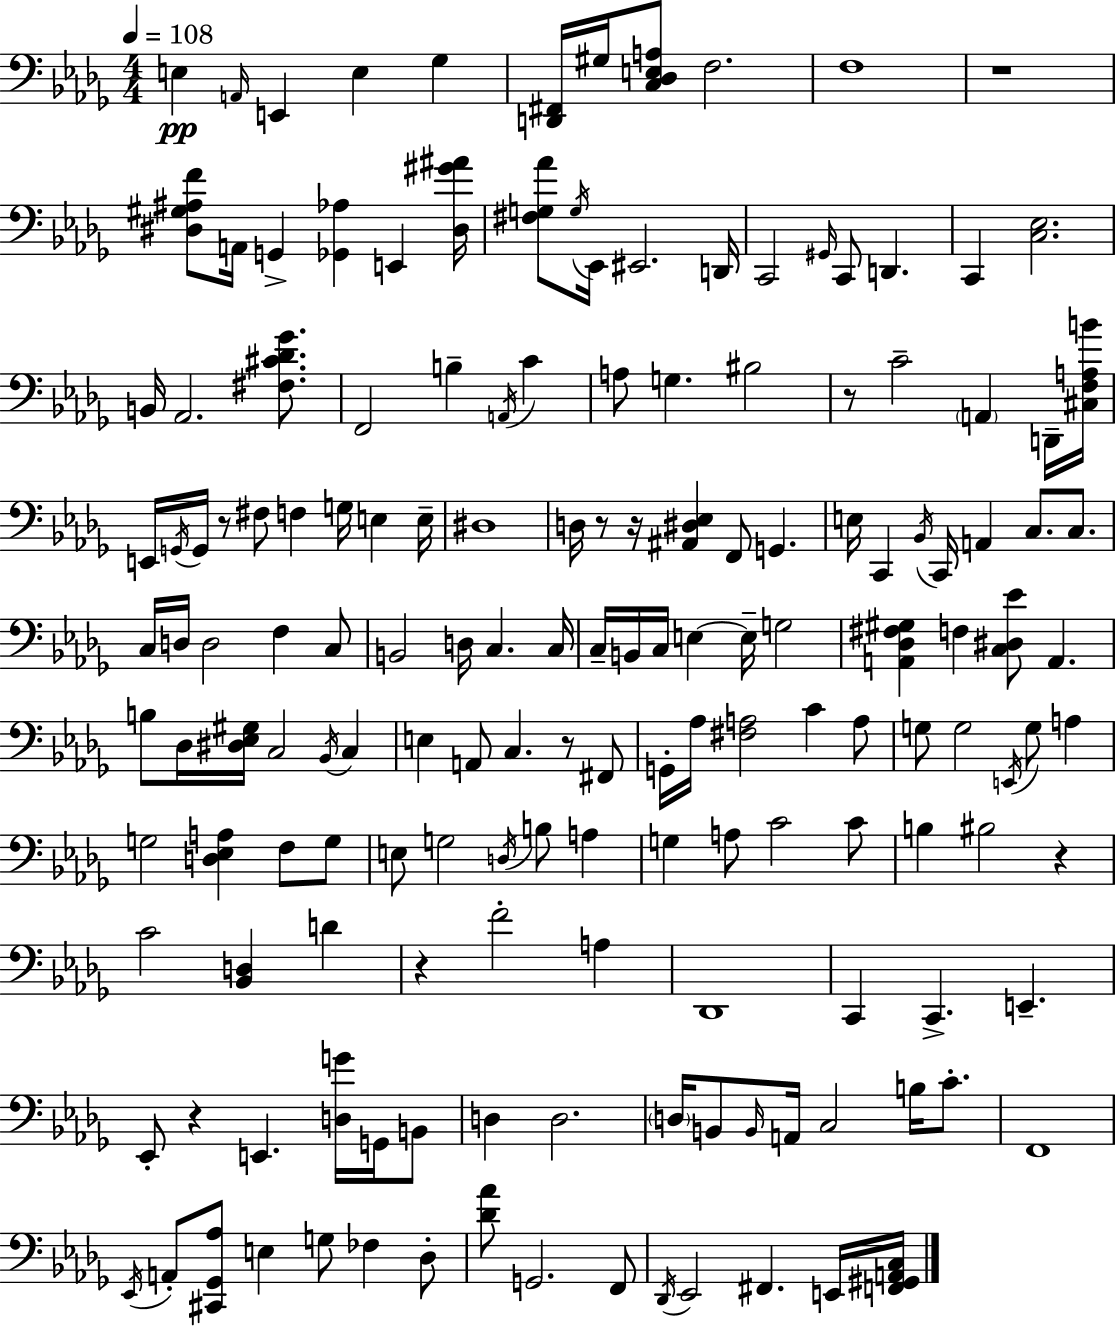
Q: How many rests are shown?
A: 9